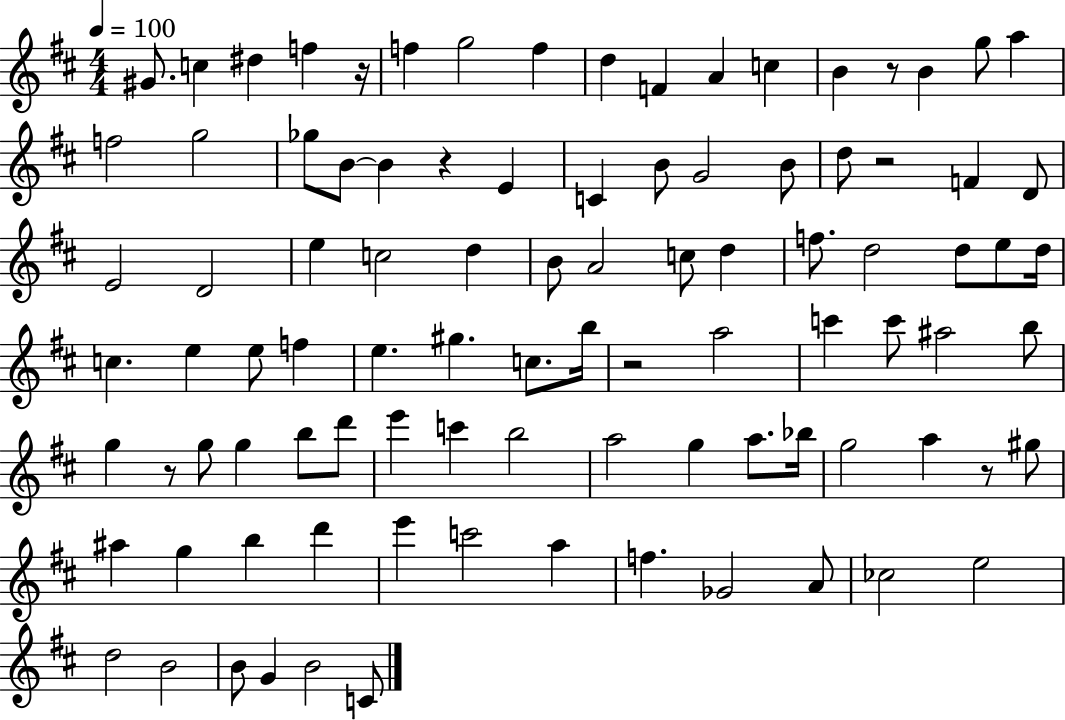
X:1
T:
M:4/4
L:1/8
Q:1/4=100
K:D
^G3/2 =c2 ^d2 =f2 z/2 | =f2 g4 =f2 | d2 =F2 A2 =c2 | B2 z B2 g a2 |
=f4 g4 | _g B- B2 z2 E2 | =C2 B G4 B | d z4 =F2 D |
E4 D4 | e2 =c4 d2 | B A4 =c d2 | =f3/2 d4 d e d/2 |
=c3 e2 e =f2 | e3 ^g3 =c3/2 b/2 | z4 a4 | =c'2 =c' ^a4 b |
g2 z g g2 b d' | e'2 =c'2 b4 | a4 g2 a3/2 _b/2 | g4 a2 z ^g |
^a2 g2 b2 d'2 | e'2 =c'4 a2 | =f3 _G4 A | _c4 e4 |
d4 B4 | B G2 B4 =C |]